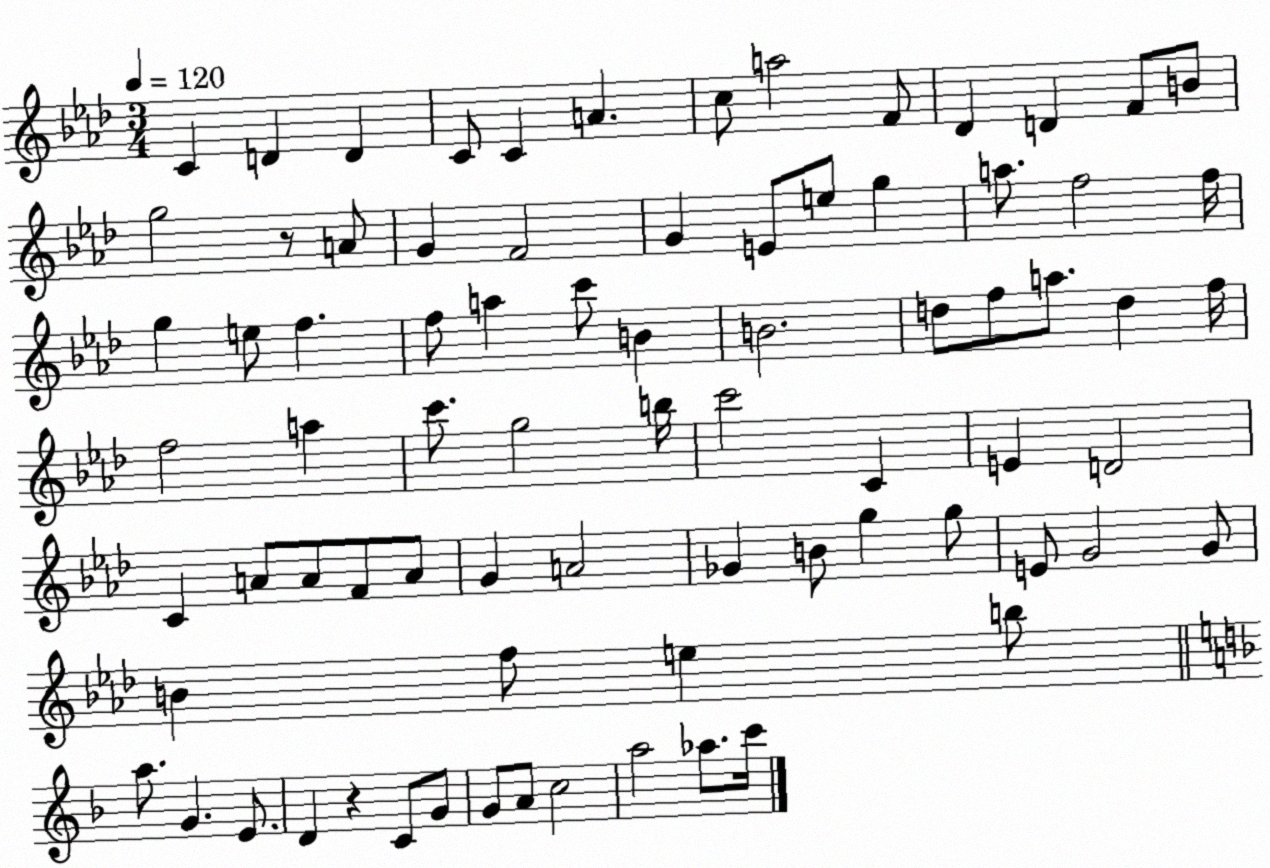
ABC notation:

X:1
T:
M:3/4
L:1/8
Q:1/4=120
K:Ab
C2 =D2 =D2 | C C2 =A3 | c =a4 F | D2 =D2 F =B |
g4 z =A | G2 F4 | G2 =E =e g2 | =a3/2 f4 f/2 |
g2 =e f3 | f =a2 c' =B2 | =B6 | =d f =a3/2 =d2 f/2 |
f4 =a2 | c'3/2 g4 =b/2 | c'4 C2 | =E2 =D4 |
C2 =A =A F =A | G2 =A4 | _G2 =B =g2 =g | =E G4 G |
=B2 f =e2 =b ||
K:F
a3/2 G3 E3/2 | D2 z2 C G | G A c4 | a4 _a3/2 c'/2 |]